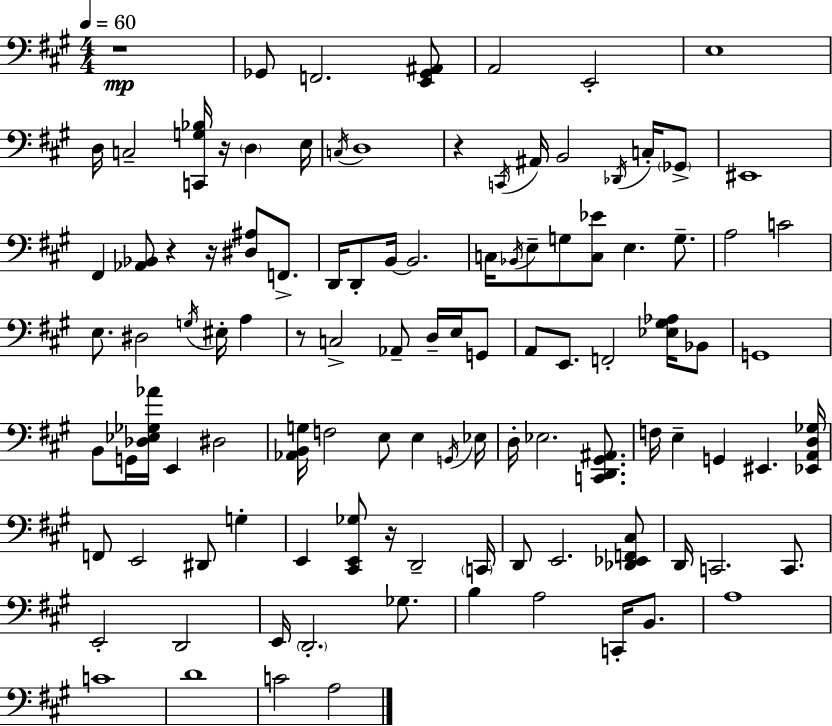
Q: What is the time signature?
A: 4/4